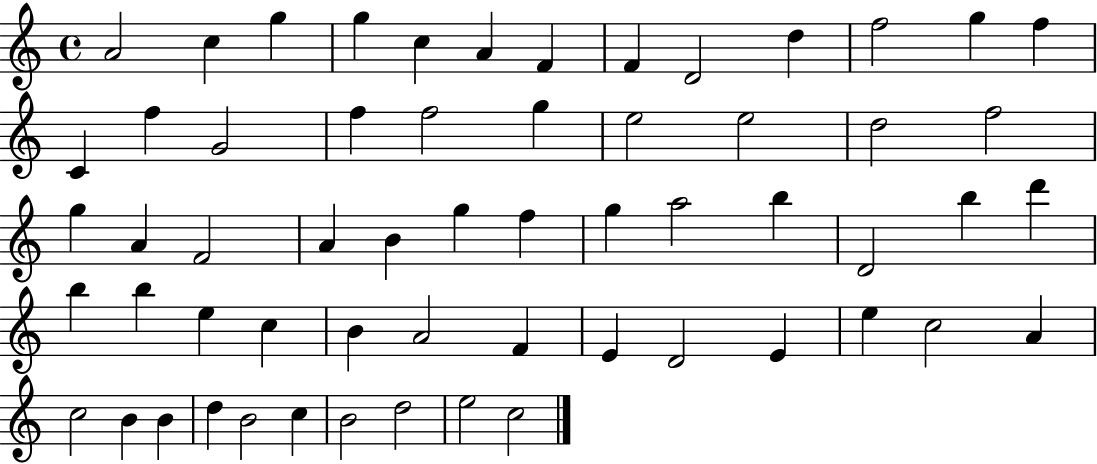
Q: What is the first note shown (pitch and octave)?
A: A4